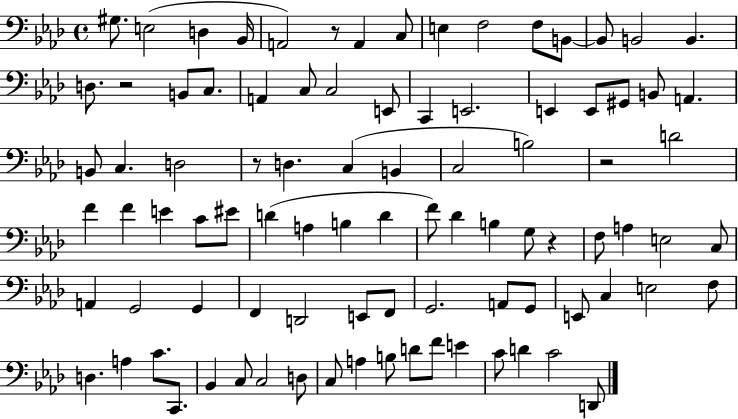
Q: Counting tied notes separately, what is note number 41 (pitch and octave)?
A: C4